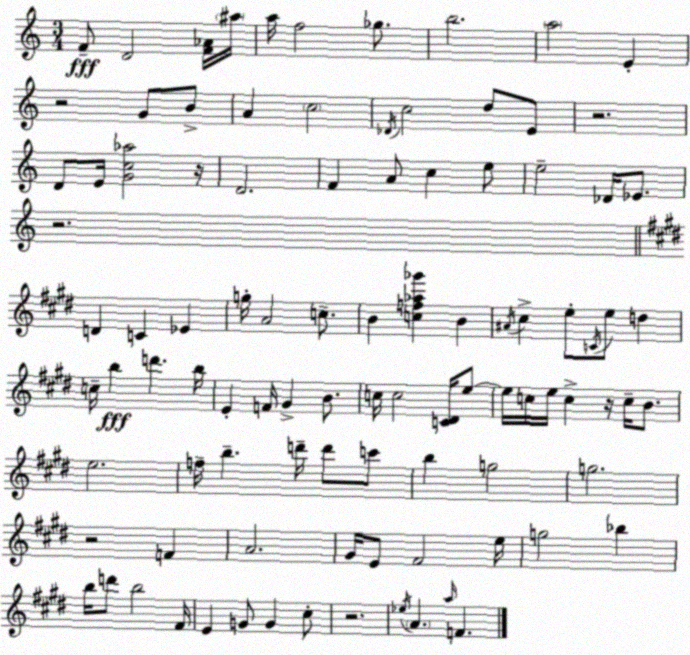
X:1
T:
M:3/4
L:1/8
K:Am
!fff!!tenuto!F D4 [F_A]/2 ^a/2 | a/2 f4 _g3/2 | b6 | a4 .E2 |
z4 G !accent!B | A2 c4 | {/_D/2} c4 =d E | z6 |
D E/2 [Gc_a]4 z/2 | D6 | F2 A c2 e | !tenuto!e4 _D/2 _E3/2 |
z6 ||
K:E
=D2 =C2 _E2 | .=g/2 A4 !tenuto!=c3/2 | B2 [=c=f_a_g']2 B2 | {/^A/2} !accent!c2 .e {/=C/2} e =d2 |
!tenuto!=c/2 !fff!b2 =d'3 b/2 | .E2 =F/2 !accent!G2 B3/2 | =c/2 =c4 [=CD]/2 e- | e/2 =c/2 e/2 !accent!=c2 z/2 !tenuto!=c/2 B3/2 |
e6 | !tenuto!=f/2 !tenuto!b3 !tenuto!=d'/2 =d' =c' | b2 =g4 | =g6 |
z4 =F2 | A6 | G/2 E F4 e/2 | =g4 _b2 |
b/2 =d' b4 F/2 | E2 =G =G2 .c | z6 | {/_e/2} A3 {a/2} =F3 |]